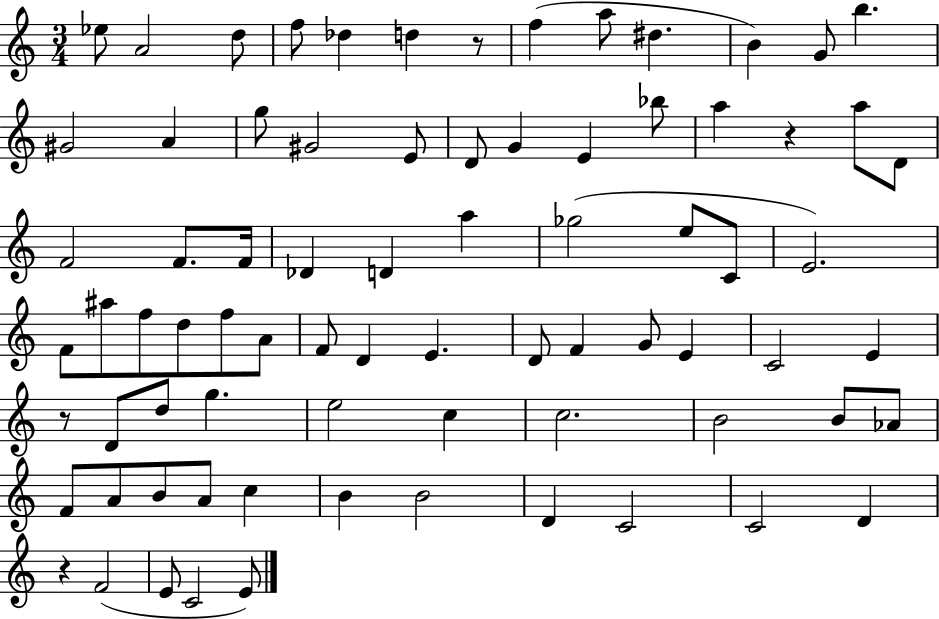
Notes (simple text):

Eb5/e A4/h D5/e F5/e Db5/q D5/q R/e F5/q A5/e D#5/q. B4/q G4/e B5/q. G#4/h A4/q G5/e G#4/h E4/e D4/e G4/q E4/q Bb5/e A5/q R/q A5/e D4/e F4/h F4/e. F4/s Db4/q D4/q A5/q Gb5/h E5/e C4/e E4/h. F4/e A#5/e F5/e D5/e F5/e A4/e F4/e D4/q E4/q. D4/e F4/q G4/e E4/q C4/h E4/q R/e D4/e D5/e G5/q. E5/h C5/q C5/h. B4/h B4/e Ab4/e F4/e A4/e B4/e A4/e C5/q B4/q B4/h D4/q C4/h C4/h D4/q R/q F4/h E4/e C4/h E4/e